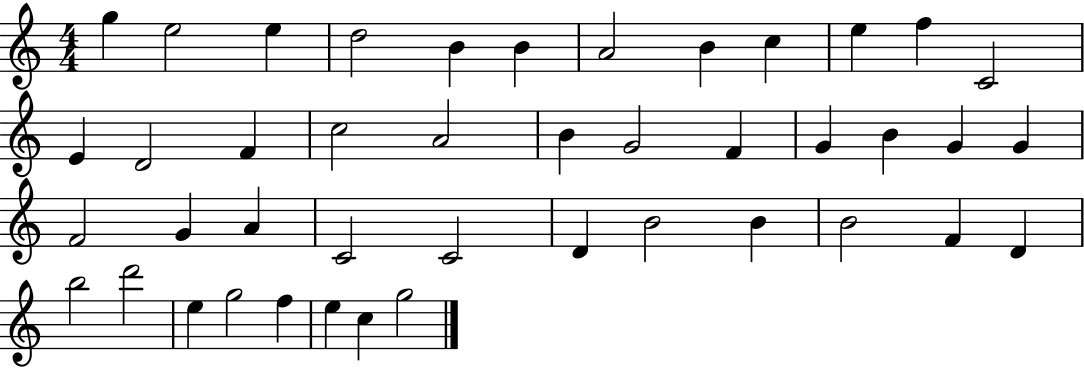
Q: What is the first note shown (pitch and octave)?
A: G5